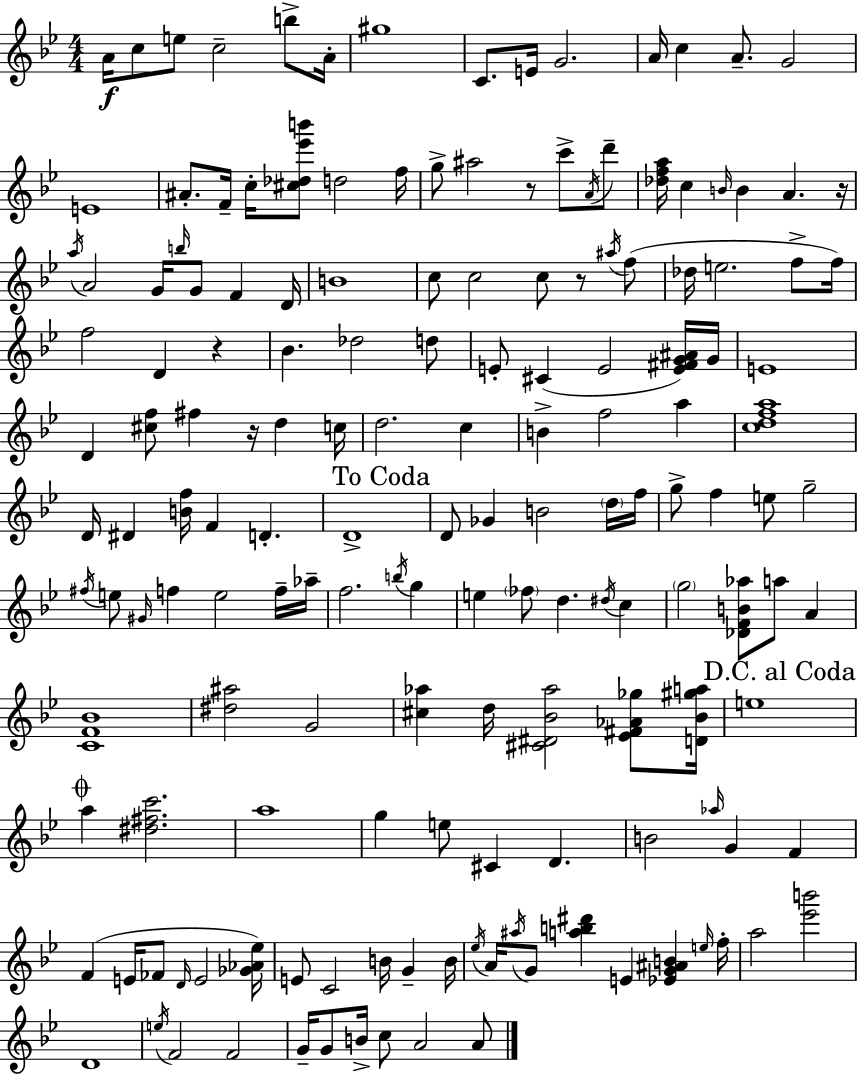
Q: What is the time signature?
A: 4/4